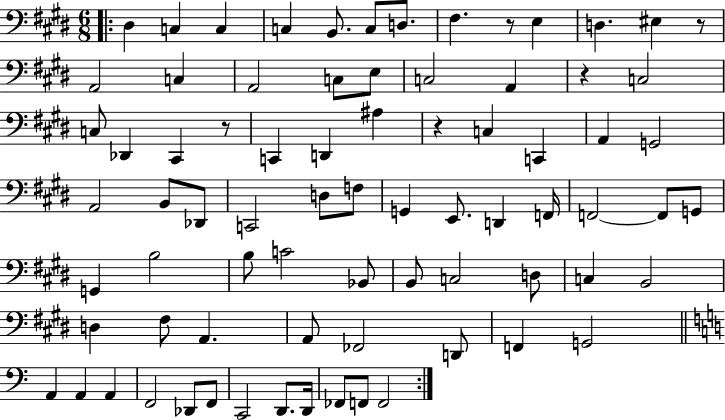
{
  \clef bass
  \numericTimeSignature
  \time 6/8
  \key e \major
  \repeat volta 2 { \bar ".|:" dis4 c4 c4 | c4 b,8. c8 d8. | fis4. r8 e4 | d4. eis4 r8 | \break a,2 c4 | a,2 c8 e8 | c2 a,4 | r4 c2 | \break c8 des,4 cis,4 r8 | c,4 d,4 ais4 | r4 c4 c,4 | a,4 g,2 | \break a,2 b,8 des,8 | c,2 d8 f8 | g,4 e,8. d,4 f,16 | f,2~ f,8 g,8 | \break g,4 b2 | b8 c'2 bes,8 | b,8 c2 d8 | c4 b,2 | \break d4 fis8 a,4. | a,8 fes,2 d,8 | f,4 g,2 | \bar "||" \break \key c \major a,4 a,4 a,4 | f,2 des,8 f,8 | c,2 d,8. d,16 | fes,8 f,8 f,2 | \break }
}